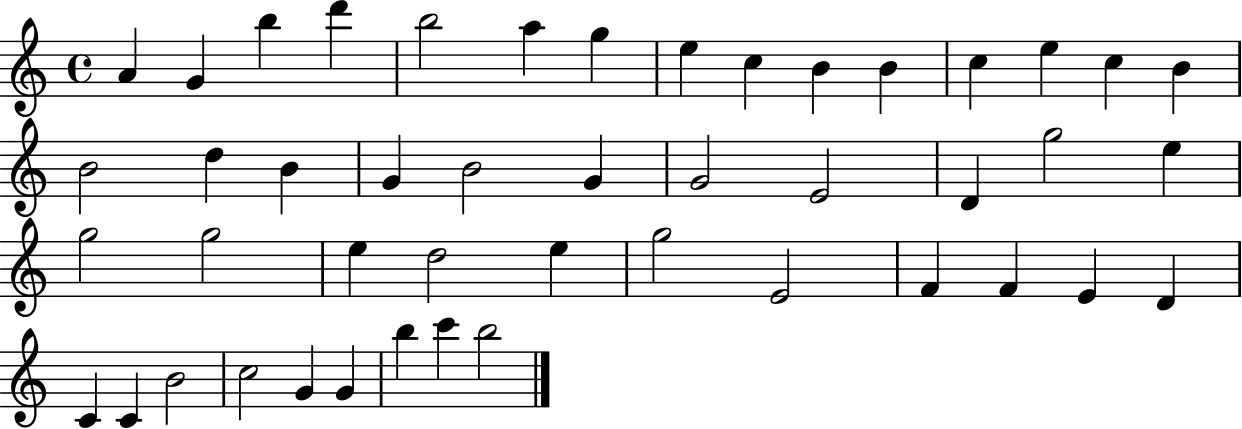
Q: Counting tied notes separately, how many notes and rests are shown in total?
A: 46